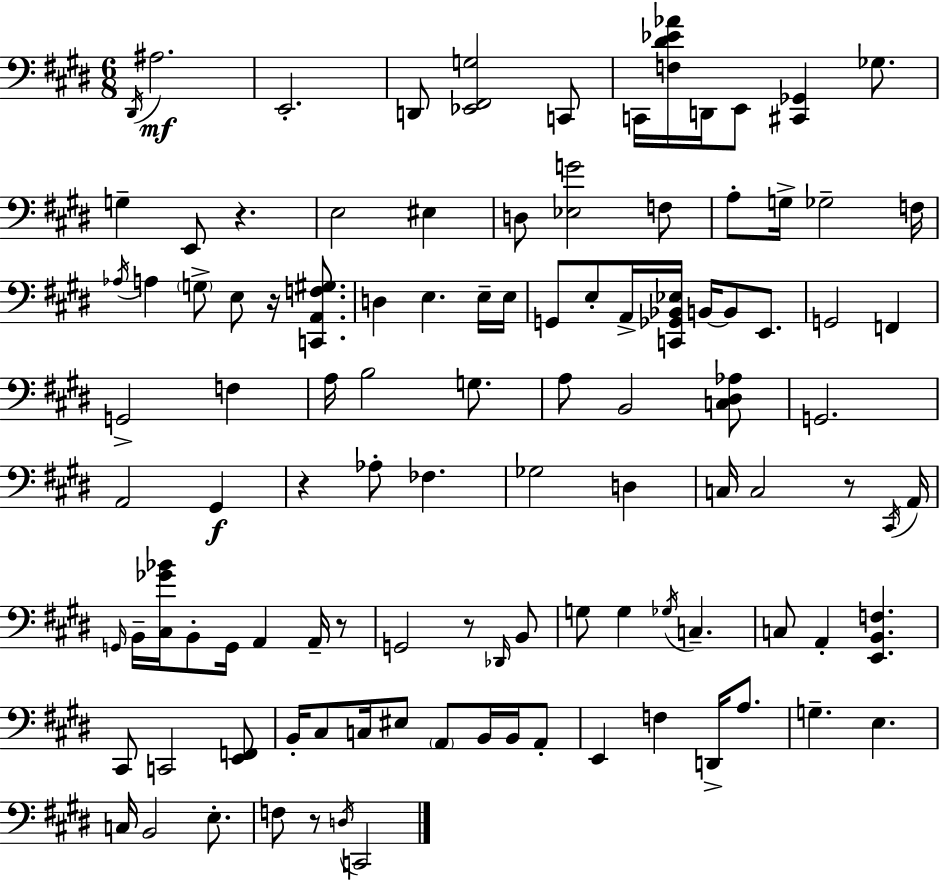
{
  \clef bass
  \numericTimeSignature
  \time 6/8
  \key e \major
  \acciaccatura { dis,16 }\mf ais2. | e,2.-. | d,8 <ees, fis, g>2 c,8 | c,16 <f dis' ees' aes'>16 d,16 e,8 <cis, ges,>4 ges8. | \break g4-- e,8 r4. | e2 eis4 | d8 <ees g'>2 f8 | a8-. g16-> ges2-- f16 | \break \acciaccatura { aes16 } a4 \parenthesize g8-> e8 r16 <c, a, f gis>8. | d4 e4. e16-- e16 | g,8 e8-. a,16-> <c, ges, bes, ees>16 b,16~ b,8 e,8. | g,2 f,4 | \break g,2-> f4 | a16 b2 g8. | a8 b,2 <c dis aes>8 | g,2. | \break a,2 gis,4\f | r4 aes8-. fes4. | ges2 d4 | c16 c2 r8 \acciaccatura { cis,16 } a,16 | \break \grace { g,16 } b,16-- <cis ges' bes'>16 b,8-. g,16 a,4 a,16-- r8 | g,2 r8 \grace { des,16 } b,8 | g8 g4 \acciaccatura { ges16 } c4.-- | c8 a,4-. <e, b, f>4. | \break cis,8 c,2 <e, f,>8 | b,16-. cis8 c16 eis8 \parenthesize a,8 b,16 b,16 a,8-. | e,4 f4 d,16-> a8. | g4.-- e4. | \break c16 b,2 e8.-. | f8 r8 \acciaccatura { d16 } c,2 | \bar "|."
}